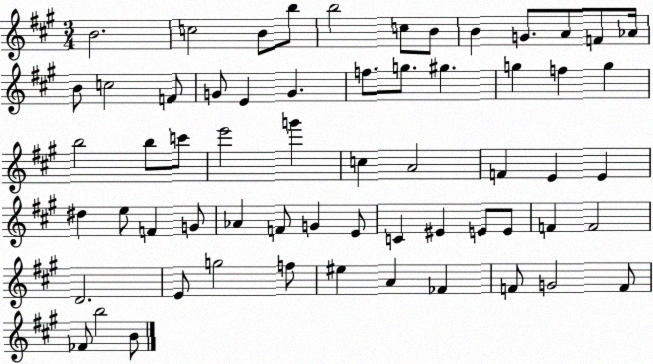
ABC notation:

X:1
T:
M:3/4
L:1/8
K:A
B6 | =c4 B b | b4 =c B | B2 =G3/2 A =F _A/2 |
B =c4 =F | =G E2 =G3 | =f3/2 =g3/2 ^g3 | =g2 =f2 =g2 |
b4 b =c' | e'4 =g'2 | =c2 A4 | =F2 E2 E2 |
^d2 e =F2 =G | _A2 =F =G2 E | =C2 ^E2 =E =E | =F2 =F4 |
D6 | E =g4 =f | ^e2 A2 _F2 | =F =G4 =F |
_F b4 B |]